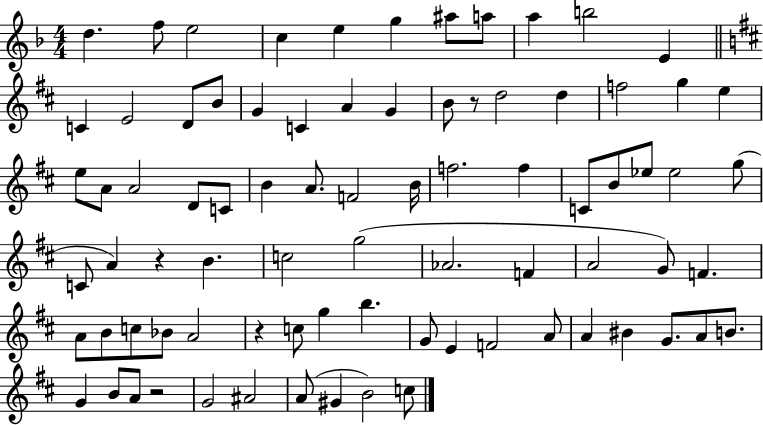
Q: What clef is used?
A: treble